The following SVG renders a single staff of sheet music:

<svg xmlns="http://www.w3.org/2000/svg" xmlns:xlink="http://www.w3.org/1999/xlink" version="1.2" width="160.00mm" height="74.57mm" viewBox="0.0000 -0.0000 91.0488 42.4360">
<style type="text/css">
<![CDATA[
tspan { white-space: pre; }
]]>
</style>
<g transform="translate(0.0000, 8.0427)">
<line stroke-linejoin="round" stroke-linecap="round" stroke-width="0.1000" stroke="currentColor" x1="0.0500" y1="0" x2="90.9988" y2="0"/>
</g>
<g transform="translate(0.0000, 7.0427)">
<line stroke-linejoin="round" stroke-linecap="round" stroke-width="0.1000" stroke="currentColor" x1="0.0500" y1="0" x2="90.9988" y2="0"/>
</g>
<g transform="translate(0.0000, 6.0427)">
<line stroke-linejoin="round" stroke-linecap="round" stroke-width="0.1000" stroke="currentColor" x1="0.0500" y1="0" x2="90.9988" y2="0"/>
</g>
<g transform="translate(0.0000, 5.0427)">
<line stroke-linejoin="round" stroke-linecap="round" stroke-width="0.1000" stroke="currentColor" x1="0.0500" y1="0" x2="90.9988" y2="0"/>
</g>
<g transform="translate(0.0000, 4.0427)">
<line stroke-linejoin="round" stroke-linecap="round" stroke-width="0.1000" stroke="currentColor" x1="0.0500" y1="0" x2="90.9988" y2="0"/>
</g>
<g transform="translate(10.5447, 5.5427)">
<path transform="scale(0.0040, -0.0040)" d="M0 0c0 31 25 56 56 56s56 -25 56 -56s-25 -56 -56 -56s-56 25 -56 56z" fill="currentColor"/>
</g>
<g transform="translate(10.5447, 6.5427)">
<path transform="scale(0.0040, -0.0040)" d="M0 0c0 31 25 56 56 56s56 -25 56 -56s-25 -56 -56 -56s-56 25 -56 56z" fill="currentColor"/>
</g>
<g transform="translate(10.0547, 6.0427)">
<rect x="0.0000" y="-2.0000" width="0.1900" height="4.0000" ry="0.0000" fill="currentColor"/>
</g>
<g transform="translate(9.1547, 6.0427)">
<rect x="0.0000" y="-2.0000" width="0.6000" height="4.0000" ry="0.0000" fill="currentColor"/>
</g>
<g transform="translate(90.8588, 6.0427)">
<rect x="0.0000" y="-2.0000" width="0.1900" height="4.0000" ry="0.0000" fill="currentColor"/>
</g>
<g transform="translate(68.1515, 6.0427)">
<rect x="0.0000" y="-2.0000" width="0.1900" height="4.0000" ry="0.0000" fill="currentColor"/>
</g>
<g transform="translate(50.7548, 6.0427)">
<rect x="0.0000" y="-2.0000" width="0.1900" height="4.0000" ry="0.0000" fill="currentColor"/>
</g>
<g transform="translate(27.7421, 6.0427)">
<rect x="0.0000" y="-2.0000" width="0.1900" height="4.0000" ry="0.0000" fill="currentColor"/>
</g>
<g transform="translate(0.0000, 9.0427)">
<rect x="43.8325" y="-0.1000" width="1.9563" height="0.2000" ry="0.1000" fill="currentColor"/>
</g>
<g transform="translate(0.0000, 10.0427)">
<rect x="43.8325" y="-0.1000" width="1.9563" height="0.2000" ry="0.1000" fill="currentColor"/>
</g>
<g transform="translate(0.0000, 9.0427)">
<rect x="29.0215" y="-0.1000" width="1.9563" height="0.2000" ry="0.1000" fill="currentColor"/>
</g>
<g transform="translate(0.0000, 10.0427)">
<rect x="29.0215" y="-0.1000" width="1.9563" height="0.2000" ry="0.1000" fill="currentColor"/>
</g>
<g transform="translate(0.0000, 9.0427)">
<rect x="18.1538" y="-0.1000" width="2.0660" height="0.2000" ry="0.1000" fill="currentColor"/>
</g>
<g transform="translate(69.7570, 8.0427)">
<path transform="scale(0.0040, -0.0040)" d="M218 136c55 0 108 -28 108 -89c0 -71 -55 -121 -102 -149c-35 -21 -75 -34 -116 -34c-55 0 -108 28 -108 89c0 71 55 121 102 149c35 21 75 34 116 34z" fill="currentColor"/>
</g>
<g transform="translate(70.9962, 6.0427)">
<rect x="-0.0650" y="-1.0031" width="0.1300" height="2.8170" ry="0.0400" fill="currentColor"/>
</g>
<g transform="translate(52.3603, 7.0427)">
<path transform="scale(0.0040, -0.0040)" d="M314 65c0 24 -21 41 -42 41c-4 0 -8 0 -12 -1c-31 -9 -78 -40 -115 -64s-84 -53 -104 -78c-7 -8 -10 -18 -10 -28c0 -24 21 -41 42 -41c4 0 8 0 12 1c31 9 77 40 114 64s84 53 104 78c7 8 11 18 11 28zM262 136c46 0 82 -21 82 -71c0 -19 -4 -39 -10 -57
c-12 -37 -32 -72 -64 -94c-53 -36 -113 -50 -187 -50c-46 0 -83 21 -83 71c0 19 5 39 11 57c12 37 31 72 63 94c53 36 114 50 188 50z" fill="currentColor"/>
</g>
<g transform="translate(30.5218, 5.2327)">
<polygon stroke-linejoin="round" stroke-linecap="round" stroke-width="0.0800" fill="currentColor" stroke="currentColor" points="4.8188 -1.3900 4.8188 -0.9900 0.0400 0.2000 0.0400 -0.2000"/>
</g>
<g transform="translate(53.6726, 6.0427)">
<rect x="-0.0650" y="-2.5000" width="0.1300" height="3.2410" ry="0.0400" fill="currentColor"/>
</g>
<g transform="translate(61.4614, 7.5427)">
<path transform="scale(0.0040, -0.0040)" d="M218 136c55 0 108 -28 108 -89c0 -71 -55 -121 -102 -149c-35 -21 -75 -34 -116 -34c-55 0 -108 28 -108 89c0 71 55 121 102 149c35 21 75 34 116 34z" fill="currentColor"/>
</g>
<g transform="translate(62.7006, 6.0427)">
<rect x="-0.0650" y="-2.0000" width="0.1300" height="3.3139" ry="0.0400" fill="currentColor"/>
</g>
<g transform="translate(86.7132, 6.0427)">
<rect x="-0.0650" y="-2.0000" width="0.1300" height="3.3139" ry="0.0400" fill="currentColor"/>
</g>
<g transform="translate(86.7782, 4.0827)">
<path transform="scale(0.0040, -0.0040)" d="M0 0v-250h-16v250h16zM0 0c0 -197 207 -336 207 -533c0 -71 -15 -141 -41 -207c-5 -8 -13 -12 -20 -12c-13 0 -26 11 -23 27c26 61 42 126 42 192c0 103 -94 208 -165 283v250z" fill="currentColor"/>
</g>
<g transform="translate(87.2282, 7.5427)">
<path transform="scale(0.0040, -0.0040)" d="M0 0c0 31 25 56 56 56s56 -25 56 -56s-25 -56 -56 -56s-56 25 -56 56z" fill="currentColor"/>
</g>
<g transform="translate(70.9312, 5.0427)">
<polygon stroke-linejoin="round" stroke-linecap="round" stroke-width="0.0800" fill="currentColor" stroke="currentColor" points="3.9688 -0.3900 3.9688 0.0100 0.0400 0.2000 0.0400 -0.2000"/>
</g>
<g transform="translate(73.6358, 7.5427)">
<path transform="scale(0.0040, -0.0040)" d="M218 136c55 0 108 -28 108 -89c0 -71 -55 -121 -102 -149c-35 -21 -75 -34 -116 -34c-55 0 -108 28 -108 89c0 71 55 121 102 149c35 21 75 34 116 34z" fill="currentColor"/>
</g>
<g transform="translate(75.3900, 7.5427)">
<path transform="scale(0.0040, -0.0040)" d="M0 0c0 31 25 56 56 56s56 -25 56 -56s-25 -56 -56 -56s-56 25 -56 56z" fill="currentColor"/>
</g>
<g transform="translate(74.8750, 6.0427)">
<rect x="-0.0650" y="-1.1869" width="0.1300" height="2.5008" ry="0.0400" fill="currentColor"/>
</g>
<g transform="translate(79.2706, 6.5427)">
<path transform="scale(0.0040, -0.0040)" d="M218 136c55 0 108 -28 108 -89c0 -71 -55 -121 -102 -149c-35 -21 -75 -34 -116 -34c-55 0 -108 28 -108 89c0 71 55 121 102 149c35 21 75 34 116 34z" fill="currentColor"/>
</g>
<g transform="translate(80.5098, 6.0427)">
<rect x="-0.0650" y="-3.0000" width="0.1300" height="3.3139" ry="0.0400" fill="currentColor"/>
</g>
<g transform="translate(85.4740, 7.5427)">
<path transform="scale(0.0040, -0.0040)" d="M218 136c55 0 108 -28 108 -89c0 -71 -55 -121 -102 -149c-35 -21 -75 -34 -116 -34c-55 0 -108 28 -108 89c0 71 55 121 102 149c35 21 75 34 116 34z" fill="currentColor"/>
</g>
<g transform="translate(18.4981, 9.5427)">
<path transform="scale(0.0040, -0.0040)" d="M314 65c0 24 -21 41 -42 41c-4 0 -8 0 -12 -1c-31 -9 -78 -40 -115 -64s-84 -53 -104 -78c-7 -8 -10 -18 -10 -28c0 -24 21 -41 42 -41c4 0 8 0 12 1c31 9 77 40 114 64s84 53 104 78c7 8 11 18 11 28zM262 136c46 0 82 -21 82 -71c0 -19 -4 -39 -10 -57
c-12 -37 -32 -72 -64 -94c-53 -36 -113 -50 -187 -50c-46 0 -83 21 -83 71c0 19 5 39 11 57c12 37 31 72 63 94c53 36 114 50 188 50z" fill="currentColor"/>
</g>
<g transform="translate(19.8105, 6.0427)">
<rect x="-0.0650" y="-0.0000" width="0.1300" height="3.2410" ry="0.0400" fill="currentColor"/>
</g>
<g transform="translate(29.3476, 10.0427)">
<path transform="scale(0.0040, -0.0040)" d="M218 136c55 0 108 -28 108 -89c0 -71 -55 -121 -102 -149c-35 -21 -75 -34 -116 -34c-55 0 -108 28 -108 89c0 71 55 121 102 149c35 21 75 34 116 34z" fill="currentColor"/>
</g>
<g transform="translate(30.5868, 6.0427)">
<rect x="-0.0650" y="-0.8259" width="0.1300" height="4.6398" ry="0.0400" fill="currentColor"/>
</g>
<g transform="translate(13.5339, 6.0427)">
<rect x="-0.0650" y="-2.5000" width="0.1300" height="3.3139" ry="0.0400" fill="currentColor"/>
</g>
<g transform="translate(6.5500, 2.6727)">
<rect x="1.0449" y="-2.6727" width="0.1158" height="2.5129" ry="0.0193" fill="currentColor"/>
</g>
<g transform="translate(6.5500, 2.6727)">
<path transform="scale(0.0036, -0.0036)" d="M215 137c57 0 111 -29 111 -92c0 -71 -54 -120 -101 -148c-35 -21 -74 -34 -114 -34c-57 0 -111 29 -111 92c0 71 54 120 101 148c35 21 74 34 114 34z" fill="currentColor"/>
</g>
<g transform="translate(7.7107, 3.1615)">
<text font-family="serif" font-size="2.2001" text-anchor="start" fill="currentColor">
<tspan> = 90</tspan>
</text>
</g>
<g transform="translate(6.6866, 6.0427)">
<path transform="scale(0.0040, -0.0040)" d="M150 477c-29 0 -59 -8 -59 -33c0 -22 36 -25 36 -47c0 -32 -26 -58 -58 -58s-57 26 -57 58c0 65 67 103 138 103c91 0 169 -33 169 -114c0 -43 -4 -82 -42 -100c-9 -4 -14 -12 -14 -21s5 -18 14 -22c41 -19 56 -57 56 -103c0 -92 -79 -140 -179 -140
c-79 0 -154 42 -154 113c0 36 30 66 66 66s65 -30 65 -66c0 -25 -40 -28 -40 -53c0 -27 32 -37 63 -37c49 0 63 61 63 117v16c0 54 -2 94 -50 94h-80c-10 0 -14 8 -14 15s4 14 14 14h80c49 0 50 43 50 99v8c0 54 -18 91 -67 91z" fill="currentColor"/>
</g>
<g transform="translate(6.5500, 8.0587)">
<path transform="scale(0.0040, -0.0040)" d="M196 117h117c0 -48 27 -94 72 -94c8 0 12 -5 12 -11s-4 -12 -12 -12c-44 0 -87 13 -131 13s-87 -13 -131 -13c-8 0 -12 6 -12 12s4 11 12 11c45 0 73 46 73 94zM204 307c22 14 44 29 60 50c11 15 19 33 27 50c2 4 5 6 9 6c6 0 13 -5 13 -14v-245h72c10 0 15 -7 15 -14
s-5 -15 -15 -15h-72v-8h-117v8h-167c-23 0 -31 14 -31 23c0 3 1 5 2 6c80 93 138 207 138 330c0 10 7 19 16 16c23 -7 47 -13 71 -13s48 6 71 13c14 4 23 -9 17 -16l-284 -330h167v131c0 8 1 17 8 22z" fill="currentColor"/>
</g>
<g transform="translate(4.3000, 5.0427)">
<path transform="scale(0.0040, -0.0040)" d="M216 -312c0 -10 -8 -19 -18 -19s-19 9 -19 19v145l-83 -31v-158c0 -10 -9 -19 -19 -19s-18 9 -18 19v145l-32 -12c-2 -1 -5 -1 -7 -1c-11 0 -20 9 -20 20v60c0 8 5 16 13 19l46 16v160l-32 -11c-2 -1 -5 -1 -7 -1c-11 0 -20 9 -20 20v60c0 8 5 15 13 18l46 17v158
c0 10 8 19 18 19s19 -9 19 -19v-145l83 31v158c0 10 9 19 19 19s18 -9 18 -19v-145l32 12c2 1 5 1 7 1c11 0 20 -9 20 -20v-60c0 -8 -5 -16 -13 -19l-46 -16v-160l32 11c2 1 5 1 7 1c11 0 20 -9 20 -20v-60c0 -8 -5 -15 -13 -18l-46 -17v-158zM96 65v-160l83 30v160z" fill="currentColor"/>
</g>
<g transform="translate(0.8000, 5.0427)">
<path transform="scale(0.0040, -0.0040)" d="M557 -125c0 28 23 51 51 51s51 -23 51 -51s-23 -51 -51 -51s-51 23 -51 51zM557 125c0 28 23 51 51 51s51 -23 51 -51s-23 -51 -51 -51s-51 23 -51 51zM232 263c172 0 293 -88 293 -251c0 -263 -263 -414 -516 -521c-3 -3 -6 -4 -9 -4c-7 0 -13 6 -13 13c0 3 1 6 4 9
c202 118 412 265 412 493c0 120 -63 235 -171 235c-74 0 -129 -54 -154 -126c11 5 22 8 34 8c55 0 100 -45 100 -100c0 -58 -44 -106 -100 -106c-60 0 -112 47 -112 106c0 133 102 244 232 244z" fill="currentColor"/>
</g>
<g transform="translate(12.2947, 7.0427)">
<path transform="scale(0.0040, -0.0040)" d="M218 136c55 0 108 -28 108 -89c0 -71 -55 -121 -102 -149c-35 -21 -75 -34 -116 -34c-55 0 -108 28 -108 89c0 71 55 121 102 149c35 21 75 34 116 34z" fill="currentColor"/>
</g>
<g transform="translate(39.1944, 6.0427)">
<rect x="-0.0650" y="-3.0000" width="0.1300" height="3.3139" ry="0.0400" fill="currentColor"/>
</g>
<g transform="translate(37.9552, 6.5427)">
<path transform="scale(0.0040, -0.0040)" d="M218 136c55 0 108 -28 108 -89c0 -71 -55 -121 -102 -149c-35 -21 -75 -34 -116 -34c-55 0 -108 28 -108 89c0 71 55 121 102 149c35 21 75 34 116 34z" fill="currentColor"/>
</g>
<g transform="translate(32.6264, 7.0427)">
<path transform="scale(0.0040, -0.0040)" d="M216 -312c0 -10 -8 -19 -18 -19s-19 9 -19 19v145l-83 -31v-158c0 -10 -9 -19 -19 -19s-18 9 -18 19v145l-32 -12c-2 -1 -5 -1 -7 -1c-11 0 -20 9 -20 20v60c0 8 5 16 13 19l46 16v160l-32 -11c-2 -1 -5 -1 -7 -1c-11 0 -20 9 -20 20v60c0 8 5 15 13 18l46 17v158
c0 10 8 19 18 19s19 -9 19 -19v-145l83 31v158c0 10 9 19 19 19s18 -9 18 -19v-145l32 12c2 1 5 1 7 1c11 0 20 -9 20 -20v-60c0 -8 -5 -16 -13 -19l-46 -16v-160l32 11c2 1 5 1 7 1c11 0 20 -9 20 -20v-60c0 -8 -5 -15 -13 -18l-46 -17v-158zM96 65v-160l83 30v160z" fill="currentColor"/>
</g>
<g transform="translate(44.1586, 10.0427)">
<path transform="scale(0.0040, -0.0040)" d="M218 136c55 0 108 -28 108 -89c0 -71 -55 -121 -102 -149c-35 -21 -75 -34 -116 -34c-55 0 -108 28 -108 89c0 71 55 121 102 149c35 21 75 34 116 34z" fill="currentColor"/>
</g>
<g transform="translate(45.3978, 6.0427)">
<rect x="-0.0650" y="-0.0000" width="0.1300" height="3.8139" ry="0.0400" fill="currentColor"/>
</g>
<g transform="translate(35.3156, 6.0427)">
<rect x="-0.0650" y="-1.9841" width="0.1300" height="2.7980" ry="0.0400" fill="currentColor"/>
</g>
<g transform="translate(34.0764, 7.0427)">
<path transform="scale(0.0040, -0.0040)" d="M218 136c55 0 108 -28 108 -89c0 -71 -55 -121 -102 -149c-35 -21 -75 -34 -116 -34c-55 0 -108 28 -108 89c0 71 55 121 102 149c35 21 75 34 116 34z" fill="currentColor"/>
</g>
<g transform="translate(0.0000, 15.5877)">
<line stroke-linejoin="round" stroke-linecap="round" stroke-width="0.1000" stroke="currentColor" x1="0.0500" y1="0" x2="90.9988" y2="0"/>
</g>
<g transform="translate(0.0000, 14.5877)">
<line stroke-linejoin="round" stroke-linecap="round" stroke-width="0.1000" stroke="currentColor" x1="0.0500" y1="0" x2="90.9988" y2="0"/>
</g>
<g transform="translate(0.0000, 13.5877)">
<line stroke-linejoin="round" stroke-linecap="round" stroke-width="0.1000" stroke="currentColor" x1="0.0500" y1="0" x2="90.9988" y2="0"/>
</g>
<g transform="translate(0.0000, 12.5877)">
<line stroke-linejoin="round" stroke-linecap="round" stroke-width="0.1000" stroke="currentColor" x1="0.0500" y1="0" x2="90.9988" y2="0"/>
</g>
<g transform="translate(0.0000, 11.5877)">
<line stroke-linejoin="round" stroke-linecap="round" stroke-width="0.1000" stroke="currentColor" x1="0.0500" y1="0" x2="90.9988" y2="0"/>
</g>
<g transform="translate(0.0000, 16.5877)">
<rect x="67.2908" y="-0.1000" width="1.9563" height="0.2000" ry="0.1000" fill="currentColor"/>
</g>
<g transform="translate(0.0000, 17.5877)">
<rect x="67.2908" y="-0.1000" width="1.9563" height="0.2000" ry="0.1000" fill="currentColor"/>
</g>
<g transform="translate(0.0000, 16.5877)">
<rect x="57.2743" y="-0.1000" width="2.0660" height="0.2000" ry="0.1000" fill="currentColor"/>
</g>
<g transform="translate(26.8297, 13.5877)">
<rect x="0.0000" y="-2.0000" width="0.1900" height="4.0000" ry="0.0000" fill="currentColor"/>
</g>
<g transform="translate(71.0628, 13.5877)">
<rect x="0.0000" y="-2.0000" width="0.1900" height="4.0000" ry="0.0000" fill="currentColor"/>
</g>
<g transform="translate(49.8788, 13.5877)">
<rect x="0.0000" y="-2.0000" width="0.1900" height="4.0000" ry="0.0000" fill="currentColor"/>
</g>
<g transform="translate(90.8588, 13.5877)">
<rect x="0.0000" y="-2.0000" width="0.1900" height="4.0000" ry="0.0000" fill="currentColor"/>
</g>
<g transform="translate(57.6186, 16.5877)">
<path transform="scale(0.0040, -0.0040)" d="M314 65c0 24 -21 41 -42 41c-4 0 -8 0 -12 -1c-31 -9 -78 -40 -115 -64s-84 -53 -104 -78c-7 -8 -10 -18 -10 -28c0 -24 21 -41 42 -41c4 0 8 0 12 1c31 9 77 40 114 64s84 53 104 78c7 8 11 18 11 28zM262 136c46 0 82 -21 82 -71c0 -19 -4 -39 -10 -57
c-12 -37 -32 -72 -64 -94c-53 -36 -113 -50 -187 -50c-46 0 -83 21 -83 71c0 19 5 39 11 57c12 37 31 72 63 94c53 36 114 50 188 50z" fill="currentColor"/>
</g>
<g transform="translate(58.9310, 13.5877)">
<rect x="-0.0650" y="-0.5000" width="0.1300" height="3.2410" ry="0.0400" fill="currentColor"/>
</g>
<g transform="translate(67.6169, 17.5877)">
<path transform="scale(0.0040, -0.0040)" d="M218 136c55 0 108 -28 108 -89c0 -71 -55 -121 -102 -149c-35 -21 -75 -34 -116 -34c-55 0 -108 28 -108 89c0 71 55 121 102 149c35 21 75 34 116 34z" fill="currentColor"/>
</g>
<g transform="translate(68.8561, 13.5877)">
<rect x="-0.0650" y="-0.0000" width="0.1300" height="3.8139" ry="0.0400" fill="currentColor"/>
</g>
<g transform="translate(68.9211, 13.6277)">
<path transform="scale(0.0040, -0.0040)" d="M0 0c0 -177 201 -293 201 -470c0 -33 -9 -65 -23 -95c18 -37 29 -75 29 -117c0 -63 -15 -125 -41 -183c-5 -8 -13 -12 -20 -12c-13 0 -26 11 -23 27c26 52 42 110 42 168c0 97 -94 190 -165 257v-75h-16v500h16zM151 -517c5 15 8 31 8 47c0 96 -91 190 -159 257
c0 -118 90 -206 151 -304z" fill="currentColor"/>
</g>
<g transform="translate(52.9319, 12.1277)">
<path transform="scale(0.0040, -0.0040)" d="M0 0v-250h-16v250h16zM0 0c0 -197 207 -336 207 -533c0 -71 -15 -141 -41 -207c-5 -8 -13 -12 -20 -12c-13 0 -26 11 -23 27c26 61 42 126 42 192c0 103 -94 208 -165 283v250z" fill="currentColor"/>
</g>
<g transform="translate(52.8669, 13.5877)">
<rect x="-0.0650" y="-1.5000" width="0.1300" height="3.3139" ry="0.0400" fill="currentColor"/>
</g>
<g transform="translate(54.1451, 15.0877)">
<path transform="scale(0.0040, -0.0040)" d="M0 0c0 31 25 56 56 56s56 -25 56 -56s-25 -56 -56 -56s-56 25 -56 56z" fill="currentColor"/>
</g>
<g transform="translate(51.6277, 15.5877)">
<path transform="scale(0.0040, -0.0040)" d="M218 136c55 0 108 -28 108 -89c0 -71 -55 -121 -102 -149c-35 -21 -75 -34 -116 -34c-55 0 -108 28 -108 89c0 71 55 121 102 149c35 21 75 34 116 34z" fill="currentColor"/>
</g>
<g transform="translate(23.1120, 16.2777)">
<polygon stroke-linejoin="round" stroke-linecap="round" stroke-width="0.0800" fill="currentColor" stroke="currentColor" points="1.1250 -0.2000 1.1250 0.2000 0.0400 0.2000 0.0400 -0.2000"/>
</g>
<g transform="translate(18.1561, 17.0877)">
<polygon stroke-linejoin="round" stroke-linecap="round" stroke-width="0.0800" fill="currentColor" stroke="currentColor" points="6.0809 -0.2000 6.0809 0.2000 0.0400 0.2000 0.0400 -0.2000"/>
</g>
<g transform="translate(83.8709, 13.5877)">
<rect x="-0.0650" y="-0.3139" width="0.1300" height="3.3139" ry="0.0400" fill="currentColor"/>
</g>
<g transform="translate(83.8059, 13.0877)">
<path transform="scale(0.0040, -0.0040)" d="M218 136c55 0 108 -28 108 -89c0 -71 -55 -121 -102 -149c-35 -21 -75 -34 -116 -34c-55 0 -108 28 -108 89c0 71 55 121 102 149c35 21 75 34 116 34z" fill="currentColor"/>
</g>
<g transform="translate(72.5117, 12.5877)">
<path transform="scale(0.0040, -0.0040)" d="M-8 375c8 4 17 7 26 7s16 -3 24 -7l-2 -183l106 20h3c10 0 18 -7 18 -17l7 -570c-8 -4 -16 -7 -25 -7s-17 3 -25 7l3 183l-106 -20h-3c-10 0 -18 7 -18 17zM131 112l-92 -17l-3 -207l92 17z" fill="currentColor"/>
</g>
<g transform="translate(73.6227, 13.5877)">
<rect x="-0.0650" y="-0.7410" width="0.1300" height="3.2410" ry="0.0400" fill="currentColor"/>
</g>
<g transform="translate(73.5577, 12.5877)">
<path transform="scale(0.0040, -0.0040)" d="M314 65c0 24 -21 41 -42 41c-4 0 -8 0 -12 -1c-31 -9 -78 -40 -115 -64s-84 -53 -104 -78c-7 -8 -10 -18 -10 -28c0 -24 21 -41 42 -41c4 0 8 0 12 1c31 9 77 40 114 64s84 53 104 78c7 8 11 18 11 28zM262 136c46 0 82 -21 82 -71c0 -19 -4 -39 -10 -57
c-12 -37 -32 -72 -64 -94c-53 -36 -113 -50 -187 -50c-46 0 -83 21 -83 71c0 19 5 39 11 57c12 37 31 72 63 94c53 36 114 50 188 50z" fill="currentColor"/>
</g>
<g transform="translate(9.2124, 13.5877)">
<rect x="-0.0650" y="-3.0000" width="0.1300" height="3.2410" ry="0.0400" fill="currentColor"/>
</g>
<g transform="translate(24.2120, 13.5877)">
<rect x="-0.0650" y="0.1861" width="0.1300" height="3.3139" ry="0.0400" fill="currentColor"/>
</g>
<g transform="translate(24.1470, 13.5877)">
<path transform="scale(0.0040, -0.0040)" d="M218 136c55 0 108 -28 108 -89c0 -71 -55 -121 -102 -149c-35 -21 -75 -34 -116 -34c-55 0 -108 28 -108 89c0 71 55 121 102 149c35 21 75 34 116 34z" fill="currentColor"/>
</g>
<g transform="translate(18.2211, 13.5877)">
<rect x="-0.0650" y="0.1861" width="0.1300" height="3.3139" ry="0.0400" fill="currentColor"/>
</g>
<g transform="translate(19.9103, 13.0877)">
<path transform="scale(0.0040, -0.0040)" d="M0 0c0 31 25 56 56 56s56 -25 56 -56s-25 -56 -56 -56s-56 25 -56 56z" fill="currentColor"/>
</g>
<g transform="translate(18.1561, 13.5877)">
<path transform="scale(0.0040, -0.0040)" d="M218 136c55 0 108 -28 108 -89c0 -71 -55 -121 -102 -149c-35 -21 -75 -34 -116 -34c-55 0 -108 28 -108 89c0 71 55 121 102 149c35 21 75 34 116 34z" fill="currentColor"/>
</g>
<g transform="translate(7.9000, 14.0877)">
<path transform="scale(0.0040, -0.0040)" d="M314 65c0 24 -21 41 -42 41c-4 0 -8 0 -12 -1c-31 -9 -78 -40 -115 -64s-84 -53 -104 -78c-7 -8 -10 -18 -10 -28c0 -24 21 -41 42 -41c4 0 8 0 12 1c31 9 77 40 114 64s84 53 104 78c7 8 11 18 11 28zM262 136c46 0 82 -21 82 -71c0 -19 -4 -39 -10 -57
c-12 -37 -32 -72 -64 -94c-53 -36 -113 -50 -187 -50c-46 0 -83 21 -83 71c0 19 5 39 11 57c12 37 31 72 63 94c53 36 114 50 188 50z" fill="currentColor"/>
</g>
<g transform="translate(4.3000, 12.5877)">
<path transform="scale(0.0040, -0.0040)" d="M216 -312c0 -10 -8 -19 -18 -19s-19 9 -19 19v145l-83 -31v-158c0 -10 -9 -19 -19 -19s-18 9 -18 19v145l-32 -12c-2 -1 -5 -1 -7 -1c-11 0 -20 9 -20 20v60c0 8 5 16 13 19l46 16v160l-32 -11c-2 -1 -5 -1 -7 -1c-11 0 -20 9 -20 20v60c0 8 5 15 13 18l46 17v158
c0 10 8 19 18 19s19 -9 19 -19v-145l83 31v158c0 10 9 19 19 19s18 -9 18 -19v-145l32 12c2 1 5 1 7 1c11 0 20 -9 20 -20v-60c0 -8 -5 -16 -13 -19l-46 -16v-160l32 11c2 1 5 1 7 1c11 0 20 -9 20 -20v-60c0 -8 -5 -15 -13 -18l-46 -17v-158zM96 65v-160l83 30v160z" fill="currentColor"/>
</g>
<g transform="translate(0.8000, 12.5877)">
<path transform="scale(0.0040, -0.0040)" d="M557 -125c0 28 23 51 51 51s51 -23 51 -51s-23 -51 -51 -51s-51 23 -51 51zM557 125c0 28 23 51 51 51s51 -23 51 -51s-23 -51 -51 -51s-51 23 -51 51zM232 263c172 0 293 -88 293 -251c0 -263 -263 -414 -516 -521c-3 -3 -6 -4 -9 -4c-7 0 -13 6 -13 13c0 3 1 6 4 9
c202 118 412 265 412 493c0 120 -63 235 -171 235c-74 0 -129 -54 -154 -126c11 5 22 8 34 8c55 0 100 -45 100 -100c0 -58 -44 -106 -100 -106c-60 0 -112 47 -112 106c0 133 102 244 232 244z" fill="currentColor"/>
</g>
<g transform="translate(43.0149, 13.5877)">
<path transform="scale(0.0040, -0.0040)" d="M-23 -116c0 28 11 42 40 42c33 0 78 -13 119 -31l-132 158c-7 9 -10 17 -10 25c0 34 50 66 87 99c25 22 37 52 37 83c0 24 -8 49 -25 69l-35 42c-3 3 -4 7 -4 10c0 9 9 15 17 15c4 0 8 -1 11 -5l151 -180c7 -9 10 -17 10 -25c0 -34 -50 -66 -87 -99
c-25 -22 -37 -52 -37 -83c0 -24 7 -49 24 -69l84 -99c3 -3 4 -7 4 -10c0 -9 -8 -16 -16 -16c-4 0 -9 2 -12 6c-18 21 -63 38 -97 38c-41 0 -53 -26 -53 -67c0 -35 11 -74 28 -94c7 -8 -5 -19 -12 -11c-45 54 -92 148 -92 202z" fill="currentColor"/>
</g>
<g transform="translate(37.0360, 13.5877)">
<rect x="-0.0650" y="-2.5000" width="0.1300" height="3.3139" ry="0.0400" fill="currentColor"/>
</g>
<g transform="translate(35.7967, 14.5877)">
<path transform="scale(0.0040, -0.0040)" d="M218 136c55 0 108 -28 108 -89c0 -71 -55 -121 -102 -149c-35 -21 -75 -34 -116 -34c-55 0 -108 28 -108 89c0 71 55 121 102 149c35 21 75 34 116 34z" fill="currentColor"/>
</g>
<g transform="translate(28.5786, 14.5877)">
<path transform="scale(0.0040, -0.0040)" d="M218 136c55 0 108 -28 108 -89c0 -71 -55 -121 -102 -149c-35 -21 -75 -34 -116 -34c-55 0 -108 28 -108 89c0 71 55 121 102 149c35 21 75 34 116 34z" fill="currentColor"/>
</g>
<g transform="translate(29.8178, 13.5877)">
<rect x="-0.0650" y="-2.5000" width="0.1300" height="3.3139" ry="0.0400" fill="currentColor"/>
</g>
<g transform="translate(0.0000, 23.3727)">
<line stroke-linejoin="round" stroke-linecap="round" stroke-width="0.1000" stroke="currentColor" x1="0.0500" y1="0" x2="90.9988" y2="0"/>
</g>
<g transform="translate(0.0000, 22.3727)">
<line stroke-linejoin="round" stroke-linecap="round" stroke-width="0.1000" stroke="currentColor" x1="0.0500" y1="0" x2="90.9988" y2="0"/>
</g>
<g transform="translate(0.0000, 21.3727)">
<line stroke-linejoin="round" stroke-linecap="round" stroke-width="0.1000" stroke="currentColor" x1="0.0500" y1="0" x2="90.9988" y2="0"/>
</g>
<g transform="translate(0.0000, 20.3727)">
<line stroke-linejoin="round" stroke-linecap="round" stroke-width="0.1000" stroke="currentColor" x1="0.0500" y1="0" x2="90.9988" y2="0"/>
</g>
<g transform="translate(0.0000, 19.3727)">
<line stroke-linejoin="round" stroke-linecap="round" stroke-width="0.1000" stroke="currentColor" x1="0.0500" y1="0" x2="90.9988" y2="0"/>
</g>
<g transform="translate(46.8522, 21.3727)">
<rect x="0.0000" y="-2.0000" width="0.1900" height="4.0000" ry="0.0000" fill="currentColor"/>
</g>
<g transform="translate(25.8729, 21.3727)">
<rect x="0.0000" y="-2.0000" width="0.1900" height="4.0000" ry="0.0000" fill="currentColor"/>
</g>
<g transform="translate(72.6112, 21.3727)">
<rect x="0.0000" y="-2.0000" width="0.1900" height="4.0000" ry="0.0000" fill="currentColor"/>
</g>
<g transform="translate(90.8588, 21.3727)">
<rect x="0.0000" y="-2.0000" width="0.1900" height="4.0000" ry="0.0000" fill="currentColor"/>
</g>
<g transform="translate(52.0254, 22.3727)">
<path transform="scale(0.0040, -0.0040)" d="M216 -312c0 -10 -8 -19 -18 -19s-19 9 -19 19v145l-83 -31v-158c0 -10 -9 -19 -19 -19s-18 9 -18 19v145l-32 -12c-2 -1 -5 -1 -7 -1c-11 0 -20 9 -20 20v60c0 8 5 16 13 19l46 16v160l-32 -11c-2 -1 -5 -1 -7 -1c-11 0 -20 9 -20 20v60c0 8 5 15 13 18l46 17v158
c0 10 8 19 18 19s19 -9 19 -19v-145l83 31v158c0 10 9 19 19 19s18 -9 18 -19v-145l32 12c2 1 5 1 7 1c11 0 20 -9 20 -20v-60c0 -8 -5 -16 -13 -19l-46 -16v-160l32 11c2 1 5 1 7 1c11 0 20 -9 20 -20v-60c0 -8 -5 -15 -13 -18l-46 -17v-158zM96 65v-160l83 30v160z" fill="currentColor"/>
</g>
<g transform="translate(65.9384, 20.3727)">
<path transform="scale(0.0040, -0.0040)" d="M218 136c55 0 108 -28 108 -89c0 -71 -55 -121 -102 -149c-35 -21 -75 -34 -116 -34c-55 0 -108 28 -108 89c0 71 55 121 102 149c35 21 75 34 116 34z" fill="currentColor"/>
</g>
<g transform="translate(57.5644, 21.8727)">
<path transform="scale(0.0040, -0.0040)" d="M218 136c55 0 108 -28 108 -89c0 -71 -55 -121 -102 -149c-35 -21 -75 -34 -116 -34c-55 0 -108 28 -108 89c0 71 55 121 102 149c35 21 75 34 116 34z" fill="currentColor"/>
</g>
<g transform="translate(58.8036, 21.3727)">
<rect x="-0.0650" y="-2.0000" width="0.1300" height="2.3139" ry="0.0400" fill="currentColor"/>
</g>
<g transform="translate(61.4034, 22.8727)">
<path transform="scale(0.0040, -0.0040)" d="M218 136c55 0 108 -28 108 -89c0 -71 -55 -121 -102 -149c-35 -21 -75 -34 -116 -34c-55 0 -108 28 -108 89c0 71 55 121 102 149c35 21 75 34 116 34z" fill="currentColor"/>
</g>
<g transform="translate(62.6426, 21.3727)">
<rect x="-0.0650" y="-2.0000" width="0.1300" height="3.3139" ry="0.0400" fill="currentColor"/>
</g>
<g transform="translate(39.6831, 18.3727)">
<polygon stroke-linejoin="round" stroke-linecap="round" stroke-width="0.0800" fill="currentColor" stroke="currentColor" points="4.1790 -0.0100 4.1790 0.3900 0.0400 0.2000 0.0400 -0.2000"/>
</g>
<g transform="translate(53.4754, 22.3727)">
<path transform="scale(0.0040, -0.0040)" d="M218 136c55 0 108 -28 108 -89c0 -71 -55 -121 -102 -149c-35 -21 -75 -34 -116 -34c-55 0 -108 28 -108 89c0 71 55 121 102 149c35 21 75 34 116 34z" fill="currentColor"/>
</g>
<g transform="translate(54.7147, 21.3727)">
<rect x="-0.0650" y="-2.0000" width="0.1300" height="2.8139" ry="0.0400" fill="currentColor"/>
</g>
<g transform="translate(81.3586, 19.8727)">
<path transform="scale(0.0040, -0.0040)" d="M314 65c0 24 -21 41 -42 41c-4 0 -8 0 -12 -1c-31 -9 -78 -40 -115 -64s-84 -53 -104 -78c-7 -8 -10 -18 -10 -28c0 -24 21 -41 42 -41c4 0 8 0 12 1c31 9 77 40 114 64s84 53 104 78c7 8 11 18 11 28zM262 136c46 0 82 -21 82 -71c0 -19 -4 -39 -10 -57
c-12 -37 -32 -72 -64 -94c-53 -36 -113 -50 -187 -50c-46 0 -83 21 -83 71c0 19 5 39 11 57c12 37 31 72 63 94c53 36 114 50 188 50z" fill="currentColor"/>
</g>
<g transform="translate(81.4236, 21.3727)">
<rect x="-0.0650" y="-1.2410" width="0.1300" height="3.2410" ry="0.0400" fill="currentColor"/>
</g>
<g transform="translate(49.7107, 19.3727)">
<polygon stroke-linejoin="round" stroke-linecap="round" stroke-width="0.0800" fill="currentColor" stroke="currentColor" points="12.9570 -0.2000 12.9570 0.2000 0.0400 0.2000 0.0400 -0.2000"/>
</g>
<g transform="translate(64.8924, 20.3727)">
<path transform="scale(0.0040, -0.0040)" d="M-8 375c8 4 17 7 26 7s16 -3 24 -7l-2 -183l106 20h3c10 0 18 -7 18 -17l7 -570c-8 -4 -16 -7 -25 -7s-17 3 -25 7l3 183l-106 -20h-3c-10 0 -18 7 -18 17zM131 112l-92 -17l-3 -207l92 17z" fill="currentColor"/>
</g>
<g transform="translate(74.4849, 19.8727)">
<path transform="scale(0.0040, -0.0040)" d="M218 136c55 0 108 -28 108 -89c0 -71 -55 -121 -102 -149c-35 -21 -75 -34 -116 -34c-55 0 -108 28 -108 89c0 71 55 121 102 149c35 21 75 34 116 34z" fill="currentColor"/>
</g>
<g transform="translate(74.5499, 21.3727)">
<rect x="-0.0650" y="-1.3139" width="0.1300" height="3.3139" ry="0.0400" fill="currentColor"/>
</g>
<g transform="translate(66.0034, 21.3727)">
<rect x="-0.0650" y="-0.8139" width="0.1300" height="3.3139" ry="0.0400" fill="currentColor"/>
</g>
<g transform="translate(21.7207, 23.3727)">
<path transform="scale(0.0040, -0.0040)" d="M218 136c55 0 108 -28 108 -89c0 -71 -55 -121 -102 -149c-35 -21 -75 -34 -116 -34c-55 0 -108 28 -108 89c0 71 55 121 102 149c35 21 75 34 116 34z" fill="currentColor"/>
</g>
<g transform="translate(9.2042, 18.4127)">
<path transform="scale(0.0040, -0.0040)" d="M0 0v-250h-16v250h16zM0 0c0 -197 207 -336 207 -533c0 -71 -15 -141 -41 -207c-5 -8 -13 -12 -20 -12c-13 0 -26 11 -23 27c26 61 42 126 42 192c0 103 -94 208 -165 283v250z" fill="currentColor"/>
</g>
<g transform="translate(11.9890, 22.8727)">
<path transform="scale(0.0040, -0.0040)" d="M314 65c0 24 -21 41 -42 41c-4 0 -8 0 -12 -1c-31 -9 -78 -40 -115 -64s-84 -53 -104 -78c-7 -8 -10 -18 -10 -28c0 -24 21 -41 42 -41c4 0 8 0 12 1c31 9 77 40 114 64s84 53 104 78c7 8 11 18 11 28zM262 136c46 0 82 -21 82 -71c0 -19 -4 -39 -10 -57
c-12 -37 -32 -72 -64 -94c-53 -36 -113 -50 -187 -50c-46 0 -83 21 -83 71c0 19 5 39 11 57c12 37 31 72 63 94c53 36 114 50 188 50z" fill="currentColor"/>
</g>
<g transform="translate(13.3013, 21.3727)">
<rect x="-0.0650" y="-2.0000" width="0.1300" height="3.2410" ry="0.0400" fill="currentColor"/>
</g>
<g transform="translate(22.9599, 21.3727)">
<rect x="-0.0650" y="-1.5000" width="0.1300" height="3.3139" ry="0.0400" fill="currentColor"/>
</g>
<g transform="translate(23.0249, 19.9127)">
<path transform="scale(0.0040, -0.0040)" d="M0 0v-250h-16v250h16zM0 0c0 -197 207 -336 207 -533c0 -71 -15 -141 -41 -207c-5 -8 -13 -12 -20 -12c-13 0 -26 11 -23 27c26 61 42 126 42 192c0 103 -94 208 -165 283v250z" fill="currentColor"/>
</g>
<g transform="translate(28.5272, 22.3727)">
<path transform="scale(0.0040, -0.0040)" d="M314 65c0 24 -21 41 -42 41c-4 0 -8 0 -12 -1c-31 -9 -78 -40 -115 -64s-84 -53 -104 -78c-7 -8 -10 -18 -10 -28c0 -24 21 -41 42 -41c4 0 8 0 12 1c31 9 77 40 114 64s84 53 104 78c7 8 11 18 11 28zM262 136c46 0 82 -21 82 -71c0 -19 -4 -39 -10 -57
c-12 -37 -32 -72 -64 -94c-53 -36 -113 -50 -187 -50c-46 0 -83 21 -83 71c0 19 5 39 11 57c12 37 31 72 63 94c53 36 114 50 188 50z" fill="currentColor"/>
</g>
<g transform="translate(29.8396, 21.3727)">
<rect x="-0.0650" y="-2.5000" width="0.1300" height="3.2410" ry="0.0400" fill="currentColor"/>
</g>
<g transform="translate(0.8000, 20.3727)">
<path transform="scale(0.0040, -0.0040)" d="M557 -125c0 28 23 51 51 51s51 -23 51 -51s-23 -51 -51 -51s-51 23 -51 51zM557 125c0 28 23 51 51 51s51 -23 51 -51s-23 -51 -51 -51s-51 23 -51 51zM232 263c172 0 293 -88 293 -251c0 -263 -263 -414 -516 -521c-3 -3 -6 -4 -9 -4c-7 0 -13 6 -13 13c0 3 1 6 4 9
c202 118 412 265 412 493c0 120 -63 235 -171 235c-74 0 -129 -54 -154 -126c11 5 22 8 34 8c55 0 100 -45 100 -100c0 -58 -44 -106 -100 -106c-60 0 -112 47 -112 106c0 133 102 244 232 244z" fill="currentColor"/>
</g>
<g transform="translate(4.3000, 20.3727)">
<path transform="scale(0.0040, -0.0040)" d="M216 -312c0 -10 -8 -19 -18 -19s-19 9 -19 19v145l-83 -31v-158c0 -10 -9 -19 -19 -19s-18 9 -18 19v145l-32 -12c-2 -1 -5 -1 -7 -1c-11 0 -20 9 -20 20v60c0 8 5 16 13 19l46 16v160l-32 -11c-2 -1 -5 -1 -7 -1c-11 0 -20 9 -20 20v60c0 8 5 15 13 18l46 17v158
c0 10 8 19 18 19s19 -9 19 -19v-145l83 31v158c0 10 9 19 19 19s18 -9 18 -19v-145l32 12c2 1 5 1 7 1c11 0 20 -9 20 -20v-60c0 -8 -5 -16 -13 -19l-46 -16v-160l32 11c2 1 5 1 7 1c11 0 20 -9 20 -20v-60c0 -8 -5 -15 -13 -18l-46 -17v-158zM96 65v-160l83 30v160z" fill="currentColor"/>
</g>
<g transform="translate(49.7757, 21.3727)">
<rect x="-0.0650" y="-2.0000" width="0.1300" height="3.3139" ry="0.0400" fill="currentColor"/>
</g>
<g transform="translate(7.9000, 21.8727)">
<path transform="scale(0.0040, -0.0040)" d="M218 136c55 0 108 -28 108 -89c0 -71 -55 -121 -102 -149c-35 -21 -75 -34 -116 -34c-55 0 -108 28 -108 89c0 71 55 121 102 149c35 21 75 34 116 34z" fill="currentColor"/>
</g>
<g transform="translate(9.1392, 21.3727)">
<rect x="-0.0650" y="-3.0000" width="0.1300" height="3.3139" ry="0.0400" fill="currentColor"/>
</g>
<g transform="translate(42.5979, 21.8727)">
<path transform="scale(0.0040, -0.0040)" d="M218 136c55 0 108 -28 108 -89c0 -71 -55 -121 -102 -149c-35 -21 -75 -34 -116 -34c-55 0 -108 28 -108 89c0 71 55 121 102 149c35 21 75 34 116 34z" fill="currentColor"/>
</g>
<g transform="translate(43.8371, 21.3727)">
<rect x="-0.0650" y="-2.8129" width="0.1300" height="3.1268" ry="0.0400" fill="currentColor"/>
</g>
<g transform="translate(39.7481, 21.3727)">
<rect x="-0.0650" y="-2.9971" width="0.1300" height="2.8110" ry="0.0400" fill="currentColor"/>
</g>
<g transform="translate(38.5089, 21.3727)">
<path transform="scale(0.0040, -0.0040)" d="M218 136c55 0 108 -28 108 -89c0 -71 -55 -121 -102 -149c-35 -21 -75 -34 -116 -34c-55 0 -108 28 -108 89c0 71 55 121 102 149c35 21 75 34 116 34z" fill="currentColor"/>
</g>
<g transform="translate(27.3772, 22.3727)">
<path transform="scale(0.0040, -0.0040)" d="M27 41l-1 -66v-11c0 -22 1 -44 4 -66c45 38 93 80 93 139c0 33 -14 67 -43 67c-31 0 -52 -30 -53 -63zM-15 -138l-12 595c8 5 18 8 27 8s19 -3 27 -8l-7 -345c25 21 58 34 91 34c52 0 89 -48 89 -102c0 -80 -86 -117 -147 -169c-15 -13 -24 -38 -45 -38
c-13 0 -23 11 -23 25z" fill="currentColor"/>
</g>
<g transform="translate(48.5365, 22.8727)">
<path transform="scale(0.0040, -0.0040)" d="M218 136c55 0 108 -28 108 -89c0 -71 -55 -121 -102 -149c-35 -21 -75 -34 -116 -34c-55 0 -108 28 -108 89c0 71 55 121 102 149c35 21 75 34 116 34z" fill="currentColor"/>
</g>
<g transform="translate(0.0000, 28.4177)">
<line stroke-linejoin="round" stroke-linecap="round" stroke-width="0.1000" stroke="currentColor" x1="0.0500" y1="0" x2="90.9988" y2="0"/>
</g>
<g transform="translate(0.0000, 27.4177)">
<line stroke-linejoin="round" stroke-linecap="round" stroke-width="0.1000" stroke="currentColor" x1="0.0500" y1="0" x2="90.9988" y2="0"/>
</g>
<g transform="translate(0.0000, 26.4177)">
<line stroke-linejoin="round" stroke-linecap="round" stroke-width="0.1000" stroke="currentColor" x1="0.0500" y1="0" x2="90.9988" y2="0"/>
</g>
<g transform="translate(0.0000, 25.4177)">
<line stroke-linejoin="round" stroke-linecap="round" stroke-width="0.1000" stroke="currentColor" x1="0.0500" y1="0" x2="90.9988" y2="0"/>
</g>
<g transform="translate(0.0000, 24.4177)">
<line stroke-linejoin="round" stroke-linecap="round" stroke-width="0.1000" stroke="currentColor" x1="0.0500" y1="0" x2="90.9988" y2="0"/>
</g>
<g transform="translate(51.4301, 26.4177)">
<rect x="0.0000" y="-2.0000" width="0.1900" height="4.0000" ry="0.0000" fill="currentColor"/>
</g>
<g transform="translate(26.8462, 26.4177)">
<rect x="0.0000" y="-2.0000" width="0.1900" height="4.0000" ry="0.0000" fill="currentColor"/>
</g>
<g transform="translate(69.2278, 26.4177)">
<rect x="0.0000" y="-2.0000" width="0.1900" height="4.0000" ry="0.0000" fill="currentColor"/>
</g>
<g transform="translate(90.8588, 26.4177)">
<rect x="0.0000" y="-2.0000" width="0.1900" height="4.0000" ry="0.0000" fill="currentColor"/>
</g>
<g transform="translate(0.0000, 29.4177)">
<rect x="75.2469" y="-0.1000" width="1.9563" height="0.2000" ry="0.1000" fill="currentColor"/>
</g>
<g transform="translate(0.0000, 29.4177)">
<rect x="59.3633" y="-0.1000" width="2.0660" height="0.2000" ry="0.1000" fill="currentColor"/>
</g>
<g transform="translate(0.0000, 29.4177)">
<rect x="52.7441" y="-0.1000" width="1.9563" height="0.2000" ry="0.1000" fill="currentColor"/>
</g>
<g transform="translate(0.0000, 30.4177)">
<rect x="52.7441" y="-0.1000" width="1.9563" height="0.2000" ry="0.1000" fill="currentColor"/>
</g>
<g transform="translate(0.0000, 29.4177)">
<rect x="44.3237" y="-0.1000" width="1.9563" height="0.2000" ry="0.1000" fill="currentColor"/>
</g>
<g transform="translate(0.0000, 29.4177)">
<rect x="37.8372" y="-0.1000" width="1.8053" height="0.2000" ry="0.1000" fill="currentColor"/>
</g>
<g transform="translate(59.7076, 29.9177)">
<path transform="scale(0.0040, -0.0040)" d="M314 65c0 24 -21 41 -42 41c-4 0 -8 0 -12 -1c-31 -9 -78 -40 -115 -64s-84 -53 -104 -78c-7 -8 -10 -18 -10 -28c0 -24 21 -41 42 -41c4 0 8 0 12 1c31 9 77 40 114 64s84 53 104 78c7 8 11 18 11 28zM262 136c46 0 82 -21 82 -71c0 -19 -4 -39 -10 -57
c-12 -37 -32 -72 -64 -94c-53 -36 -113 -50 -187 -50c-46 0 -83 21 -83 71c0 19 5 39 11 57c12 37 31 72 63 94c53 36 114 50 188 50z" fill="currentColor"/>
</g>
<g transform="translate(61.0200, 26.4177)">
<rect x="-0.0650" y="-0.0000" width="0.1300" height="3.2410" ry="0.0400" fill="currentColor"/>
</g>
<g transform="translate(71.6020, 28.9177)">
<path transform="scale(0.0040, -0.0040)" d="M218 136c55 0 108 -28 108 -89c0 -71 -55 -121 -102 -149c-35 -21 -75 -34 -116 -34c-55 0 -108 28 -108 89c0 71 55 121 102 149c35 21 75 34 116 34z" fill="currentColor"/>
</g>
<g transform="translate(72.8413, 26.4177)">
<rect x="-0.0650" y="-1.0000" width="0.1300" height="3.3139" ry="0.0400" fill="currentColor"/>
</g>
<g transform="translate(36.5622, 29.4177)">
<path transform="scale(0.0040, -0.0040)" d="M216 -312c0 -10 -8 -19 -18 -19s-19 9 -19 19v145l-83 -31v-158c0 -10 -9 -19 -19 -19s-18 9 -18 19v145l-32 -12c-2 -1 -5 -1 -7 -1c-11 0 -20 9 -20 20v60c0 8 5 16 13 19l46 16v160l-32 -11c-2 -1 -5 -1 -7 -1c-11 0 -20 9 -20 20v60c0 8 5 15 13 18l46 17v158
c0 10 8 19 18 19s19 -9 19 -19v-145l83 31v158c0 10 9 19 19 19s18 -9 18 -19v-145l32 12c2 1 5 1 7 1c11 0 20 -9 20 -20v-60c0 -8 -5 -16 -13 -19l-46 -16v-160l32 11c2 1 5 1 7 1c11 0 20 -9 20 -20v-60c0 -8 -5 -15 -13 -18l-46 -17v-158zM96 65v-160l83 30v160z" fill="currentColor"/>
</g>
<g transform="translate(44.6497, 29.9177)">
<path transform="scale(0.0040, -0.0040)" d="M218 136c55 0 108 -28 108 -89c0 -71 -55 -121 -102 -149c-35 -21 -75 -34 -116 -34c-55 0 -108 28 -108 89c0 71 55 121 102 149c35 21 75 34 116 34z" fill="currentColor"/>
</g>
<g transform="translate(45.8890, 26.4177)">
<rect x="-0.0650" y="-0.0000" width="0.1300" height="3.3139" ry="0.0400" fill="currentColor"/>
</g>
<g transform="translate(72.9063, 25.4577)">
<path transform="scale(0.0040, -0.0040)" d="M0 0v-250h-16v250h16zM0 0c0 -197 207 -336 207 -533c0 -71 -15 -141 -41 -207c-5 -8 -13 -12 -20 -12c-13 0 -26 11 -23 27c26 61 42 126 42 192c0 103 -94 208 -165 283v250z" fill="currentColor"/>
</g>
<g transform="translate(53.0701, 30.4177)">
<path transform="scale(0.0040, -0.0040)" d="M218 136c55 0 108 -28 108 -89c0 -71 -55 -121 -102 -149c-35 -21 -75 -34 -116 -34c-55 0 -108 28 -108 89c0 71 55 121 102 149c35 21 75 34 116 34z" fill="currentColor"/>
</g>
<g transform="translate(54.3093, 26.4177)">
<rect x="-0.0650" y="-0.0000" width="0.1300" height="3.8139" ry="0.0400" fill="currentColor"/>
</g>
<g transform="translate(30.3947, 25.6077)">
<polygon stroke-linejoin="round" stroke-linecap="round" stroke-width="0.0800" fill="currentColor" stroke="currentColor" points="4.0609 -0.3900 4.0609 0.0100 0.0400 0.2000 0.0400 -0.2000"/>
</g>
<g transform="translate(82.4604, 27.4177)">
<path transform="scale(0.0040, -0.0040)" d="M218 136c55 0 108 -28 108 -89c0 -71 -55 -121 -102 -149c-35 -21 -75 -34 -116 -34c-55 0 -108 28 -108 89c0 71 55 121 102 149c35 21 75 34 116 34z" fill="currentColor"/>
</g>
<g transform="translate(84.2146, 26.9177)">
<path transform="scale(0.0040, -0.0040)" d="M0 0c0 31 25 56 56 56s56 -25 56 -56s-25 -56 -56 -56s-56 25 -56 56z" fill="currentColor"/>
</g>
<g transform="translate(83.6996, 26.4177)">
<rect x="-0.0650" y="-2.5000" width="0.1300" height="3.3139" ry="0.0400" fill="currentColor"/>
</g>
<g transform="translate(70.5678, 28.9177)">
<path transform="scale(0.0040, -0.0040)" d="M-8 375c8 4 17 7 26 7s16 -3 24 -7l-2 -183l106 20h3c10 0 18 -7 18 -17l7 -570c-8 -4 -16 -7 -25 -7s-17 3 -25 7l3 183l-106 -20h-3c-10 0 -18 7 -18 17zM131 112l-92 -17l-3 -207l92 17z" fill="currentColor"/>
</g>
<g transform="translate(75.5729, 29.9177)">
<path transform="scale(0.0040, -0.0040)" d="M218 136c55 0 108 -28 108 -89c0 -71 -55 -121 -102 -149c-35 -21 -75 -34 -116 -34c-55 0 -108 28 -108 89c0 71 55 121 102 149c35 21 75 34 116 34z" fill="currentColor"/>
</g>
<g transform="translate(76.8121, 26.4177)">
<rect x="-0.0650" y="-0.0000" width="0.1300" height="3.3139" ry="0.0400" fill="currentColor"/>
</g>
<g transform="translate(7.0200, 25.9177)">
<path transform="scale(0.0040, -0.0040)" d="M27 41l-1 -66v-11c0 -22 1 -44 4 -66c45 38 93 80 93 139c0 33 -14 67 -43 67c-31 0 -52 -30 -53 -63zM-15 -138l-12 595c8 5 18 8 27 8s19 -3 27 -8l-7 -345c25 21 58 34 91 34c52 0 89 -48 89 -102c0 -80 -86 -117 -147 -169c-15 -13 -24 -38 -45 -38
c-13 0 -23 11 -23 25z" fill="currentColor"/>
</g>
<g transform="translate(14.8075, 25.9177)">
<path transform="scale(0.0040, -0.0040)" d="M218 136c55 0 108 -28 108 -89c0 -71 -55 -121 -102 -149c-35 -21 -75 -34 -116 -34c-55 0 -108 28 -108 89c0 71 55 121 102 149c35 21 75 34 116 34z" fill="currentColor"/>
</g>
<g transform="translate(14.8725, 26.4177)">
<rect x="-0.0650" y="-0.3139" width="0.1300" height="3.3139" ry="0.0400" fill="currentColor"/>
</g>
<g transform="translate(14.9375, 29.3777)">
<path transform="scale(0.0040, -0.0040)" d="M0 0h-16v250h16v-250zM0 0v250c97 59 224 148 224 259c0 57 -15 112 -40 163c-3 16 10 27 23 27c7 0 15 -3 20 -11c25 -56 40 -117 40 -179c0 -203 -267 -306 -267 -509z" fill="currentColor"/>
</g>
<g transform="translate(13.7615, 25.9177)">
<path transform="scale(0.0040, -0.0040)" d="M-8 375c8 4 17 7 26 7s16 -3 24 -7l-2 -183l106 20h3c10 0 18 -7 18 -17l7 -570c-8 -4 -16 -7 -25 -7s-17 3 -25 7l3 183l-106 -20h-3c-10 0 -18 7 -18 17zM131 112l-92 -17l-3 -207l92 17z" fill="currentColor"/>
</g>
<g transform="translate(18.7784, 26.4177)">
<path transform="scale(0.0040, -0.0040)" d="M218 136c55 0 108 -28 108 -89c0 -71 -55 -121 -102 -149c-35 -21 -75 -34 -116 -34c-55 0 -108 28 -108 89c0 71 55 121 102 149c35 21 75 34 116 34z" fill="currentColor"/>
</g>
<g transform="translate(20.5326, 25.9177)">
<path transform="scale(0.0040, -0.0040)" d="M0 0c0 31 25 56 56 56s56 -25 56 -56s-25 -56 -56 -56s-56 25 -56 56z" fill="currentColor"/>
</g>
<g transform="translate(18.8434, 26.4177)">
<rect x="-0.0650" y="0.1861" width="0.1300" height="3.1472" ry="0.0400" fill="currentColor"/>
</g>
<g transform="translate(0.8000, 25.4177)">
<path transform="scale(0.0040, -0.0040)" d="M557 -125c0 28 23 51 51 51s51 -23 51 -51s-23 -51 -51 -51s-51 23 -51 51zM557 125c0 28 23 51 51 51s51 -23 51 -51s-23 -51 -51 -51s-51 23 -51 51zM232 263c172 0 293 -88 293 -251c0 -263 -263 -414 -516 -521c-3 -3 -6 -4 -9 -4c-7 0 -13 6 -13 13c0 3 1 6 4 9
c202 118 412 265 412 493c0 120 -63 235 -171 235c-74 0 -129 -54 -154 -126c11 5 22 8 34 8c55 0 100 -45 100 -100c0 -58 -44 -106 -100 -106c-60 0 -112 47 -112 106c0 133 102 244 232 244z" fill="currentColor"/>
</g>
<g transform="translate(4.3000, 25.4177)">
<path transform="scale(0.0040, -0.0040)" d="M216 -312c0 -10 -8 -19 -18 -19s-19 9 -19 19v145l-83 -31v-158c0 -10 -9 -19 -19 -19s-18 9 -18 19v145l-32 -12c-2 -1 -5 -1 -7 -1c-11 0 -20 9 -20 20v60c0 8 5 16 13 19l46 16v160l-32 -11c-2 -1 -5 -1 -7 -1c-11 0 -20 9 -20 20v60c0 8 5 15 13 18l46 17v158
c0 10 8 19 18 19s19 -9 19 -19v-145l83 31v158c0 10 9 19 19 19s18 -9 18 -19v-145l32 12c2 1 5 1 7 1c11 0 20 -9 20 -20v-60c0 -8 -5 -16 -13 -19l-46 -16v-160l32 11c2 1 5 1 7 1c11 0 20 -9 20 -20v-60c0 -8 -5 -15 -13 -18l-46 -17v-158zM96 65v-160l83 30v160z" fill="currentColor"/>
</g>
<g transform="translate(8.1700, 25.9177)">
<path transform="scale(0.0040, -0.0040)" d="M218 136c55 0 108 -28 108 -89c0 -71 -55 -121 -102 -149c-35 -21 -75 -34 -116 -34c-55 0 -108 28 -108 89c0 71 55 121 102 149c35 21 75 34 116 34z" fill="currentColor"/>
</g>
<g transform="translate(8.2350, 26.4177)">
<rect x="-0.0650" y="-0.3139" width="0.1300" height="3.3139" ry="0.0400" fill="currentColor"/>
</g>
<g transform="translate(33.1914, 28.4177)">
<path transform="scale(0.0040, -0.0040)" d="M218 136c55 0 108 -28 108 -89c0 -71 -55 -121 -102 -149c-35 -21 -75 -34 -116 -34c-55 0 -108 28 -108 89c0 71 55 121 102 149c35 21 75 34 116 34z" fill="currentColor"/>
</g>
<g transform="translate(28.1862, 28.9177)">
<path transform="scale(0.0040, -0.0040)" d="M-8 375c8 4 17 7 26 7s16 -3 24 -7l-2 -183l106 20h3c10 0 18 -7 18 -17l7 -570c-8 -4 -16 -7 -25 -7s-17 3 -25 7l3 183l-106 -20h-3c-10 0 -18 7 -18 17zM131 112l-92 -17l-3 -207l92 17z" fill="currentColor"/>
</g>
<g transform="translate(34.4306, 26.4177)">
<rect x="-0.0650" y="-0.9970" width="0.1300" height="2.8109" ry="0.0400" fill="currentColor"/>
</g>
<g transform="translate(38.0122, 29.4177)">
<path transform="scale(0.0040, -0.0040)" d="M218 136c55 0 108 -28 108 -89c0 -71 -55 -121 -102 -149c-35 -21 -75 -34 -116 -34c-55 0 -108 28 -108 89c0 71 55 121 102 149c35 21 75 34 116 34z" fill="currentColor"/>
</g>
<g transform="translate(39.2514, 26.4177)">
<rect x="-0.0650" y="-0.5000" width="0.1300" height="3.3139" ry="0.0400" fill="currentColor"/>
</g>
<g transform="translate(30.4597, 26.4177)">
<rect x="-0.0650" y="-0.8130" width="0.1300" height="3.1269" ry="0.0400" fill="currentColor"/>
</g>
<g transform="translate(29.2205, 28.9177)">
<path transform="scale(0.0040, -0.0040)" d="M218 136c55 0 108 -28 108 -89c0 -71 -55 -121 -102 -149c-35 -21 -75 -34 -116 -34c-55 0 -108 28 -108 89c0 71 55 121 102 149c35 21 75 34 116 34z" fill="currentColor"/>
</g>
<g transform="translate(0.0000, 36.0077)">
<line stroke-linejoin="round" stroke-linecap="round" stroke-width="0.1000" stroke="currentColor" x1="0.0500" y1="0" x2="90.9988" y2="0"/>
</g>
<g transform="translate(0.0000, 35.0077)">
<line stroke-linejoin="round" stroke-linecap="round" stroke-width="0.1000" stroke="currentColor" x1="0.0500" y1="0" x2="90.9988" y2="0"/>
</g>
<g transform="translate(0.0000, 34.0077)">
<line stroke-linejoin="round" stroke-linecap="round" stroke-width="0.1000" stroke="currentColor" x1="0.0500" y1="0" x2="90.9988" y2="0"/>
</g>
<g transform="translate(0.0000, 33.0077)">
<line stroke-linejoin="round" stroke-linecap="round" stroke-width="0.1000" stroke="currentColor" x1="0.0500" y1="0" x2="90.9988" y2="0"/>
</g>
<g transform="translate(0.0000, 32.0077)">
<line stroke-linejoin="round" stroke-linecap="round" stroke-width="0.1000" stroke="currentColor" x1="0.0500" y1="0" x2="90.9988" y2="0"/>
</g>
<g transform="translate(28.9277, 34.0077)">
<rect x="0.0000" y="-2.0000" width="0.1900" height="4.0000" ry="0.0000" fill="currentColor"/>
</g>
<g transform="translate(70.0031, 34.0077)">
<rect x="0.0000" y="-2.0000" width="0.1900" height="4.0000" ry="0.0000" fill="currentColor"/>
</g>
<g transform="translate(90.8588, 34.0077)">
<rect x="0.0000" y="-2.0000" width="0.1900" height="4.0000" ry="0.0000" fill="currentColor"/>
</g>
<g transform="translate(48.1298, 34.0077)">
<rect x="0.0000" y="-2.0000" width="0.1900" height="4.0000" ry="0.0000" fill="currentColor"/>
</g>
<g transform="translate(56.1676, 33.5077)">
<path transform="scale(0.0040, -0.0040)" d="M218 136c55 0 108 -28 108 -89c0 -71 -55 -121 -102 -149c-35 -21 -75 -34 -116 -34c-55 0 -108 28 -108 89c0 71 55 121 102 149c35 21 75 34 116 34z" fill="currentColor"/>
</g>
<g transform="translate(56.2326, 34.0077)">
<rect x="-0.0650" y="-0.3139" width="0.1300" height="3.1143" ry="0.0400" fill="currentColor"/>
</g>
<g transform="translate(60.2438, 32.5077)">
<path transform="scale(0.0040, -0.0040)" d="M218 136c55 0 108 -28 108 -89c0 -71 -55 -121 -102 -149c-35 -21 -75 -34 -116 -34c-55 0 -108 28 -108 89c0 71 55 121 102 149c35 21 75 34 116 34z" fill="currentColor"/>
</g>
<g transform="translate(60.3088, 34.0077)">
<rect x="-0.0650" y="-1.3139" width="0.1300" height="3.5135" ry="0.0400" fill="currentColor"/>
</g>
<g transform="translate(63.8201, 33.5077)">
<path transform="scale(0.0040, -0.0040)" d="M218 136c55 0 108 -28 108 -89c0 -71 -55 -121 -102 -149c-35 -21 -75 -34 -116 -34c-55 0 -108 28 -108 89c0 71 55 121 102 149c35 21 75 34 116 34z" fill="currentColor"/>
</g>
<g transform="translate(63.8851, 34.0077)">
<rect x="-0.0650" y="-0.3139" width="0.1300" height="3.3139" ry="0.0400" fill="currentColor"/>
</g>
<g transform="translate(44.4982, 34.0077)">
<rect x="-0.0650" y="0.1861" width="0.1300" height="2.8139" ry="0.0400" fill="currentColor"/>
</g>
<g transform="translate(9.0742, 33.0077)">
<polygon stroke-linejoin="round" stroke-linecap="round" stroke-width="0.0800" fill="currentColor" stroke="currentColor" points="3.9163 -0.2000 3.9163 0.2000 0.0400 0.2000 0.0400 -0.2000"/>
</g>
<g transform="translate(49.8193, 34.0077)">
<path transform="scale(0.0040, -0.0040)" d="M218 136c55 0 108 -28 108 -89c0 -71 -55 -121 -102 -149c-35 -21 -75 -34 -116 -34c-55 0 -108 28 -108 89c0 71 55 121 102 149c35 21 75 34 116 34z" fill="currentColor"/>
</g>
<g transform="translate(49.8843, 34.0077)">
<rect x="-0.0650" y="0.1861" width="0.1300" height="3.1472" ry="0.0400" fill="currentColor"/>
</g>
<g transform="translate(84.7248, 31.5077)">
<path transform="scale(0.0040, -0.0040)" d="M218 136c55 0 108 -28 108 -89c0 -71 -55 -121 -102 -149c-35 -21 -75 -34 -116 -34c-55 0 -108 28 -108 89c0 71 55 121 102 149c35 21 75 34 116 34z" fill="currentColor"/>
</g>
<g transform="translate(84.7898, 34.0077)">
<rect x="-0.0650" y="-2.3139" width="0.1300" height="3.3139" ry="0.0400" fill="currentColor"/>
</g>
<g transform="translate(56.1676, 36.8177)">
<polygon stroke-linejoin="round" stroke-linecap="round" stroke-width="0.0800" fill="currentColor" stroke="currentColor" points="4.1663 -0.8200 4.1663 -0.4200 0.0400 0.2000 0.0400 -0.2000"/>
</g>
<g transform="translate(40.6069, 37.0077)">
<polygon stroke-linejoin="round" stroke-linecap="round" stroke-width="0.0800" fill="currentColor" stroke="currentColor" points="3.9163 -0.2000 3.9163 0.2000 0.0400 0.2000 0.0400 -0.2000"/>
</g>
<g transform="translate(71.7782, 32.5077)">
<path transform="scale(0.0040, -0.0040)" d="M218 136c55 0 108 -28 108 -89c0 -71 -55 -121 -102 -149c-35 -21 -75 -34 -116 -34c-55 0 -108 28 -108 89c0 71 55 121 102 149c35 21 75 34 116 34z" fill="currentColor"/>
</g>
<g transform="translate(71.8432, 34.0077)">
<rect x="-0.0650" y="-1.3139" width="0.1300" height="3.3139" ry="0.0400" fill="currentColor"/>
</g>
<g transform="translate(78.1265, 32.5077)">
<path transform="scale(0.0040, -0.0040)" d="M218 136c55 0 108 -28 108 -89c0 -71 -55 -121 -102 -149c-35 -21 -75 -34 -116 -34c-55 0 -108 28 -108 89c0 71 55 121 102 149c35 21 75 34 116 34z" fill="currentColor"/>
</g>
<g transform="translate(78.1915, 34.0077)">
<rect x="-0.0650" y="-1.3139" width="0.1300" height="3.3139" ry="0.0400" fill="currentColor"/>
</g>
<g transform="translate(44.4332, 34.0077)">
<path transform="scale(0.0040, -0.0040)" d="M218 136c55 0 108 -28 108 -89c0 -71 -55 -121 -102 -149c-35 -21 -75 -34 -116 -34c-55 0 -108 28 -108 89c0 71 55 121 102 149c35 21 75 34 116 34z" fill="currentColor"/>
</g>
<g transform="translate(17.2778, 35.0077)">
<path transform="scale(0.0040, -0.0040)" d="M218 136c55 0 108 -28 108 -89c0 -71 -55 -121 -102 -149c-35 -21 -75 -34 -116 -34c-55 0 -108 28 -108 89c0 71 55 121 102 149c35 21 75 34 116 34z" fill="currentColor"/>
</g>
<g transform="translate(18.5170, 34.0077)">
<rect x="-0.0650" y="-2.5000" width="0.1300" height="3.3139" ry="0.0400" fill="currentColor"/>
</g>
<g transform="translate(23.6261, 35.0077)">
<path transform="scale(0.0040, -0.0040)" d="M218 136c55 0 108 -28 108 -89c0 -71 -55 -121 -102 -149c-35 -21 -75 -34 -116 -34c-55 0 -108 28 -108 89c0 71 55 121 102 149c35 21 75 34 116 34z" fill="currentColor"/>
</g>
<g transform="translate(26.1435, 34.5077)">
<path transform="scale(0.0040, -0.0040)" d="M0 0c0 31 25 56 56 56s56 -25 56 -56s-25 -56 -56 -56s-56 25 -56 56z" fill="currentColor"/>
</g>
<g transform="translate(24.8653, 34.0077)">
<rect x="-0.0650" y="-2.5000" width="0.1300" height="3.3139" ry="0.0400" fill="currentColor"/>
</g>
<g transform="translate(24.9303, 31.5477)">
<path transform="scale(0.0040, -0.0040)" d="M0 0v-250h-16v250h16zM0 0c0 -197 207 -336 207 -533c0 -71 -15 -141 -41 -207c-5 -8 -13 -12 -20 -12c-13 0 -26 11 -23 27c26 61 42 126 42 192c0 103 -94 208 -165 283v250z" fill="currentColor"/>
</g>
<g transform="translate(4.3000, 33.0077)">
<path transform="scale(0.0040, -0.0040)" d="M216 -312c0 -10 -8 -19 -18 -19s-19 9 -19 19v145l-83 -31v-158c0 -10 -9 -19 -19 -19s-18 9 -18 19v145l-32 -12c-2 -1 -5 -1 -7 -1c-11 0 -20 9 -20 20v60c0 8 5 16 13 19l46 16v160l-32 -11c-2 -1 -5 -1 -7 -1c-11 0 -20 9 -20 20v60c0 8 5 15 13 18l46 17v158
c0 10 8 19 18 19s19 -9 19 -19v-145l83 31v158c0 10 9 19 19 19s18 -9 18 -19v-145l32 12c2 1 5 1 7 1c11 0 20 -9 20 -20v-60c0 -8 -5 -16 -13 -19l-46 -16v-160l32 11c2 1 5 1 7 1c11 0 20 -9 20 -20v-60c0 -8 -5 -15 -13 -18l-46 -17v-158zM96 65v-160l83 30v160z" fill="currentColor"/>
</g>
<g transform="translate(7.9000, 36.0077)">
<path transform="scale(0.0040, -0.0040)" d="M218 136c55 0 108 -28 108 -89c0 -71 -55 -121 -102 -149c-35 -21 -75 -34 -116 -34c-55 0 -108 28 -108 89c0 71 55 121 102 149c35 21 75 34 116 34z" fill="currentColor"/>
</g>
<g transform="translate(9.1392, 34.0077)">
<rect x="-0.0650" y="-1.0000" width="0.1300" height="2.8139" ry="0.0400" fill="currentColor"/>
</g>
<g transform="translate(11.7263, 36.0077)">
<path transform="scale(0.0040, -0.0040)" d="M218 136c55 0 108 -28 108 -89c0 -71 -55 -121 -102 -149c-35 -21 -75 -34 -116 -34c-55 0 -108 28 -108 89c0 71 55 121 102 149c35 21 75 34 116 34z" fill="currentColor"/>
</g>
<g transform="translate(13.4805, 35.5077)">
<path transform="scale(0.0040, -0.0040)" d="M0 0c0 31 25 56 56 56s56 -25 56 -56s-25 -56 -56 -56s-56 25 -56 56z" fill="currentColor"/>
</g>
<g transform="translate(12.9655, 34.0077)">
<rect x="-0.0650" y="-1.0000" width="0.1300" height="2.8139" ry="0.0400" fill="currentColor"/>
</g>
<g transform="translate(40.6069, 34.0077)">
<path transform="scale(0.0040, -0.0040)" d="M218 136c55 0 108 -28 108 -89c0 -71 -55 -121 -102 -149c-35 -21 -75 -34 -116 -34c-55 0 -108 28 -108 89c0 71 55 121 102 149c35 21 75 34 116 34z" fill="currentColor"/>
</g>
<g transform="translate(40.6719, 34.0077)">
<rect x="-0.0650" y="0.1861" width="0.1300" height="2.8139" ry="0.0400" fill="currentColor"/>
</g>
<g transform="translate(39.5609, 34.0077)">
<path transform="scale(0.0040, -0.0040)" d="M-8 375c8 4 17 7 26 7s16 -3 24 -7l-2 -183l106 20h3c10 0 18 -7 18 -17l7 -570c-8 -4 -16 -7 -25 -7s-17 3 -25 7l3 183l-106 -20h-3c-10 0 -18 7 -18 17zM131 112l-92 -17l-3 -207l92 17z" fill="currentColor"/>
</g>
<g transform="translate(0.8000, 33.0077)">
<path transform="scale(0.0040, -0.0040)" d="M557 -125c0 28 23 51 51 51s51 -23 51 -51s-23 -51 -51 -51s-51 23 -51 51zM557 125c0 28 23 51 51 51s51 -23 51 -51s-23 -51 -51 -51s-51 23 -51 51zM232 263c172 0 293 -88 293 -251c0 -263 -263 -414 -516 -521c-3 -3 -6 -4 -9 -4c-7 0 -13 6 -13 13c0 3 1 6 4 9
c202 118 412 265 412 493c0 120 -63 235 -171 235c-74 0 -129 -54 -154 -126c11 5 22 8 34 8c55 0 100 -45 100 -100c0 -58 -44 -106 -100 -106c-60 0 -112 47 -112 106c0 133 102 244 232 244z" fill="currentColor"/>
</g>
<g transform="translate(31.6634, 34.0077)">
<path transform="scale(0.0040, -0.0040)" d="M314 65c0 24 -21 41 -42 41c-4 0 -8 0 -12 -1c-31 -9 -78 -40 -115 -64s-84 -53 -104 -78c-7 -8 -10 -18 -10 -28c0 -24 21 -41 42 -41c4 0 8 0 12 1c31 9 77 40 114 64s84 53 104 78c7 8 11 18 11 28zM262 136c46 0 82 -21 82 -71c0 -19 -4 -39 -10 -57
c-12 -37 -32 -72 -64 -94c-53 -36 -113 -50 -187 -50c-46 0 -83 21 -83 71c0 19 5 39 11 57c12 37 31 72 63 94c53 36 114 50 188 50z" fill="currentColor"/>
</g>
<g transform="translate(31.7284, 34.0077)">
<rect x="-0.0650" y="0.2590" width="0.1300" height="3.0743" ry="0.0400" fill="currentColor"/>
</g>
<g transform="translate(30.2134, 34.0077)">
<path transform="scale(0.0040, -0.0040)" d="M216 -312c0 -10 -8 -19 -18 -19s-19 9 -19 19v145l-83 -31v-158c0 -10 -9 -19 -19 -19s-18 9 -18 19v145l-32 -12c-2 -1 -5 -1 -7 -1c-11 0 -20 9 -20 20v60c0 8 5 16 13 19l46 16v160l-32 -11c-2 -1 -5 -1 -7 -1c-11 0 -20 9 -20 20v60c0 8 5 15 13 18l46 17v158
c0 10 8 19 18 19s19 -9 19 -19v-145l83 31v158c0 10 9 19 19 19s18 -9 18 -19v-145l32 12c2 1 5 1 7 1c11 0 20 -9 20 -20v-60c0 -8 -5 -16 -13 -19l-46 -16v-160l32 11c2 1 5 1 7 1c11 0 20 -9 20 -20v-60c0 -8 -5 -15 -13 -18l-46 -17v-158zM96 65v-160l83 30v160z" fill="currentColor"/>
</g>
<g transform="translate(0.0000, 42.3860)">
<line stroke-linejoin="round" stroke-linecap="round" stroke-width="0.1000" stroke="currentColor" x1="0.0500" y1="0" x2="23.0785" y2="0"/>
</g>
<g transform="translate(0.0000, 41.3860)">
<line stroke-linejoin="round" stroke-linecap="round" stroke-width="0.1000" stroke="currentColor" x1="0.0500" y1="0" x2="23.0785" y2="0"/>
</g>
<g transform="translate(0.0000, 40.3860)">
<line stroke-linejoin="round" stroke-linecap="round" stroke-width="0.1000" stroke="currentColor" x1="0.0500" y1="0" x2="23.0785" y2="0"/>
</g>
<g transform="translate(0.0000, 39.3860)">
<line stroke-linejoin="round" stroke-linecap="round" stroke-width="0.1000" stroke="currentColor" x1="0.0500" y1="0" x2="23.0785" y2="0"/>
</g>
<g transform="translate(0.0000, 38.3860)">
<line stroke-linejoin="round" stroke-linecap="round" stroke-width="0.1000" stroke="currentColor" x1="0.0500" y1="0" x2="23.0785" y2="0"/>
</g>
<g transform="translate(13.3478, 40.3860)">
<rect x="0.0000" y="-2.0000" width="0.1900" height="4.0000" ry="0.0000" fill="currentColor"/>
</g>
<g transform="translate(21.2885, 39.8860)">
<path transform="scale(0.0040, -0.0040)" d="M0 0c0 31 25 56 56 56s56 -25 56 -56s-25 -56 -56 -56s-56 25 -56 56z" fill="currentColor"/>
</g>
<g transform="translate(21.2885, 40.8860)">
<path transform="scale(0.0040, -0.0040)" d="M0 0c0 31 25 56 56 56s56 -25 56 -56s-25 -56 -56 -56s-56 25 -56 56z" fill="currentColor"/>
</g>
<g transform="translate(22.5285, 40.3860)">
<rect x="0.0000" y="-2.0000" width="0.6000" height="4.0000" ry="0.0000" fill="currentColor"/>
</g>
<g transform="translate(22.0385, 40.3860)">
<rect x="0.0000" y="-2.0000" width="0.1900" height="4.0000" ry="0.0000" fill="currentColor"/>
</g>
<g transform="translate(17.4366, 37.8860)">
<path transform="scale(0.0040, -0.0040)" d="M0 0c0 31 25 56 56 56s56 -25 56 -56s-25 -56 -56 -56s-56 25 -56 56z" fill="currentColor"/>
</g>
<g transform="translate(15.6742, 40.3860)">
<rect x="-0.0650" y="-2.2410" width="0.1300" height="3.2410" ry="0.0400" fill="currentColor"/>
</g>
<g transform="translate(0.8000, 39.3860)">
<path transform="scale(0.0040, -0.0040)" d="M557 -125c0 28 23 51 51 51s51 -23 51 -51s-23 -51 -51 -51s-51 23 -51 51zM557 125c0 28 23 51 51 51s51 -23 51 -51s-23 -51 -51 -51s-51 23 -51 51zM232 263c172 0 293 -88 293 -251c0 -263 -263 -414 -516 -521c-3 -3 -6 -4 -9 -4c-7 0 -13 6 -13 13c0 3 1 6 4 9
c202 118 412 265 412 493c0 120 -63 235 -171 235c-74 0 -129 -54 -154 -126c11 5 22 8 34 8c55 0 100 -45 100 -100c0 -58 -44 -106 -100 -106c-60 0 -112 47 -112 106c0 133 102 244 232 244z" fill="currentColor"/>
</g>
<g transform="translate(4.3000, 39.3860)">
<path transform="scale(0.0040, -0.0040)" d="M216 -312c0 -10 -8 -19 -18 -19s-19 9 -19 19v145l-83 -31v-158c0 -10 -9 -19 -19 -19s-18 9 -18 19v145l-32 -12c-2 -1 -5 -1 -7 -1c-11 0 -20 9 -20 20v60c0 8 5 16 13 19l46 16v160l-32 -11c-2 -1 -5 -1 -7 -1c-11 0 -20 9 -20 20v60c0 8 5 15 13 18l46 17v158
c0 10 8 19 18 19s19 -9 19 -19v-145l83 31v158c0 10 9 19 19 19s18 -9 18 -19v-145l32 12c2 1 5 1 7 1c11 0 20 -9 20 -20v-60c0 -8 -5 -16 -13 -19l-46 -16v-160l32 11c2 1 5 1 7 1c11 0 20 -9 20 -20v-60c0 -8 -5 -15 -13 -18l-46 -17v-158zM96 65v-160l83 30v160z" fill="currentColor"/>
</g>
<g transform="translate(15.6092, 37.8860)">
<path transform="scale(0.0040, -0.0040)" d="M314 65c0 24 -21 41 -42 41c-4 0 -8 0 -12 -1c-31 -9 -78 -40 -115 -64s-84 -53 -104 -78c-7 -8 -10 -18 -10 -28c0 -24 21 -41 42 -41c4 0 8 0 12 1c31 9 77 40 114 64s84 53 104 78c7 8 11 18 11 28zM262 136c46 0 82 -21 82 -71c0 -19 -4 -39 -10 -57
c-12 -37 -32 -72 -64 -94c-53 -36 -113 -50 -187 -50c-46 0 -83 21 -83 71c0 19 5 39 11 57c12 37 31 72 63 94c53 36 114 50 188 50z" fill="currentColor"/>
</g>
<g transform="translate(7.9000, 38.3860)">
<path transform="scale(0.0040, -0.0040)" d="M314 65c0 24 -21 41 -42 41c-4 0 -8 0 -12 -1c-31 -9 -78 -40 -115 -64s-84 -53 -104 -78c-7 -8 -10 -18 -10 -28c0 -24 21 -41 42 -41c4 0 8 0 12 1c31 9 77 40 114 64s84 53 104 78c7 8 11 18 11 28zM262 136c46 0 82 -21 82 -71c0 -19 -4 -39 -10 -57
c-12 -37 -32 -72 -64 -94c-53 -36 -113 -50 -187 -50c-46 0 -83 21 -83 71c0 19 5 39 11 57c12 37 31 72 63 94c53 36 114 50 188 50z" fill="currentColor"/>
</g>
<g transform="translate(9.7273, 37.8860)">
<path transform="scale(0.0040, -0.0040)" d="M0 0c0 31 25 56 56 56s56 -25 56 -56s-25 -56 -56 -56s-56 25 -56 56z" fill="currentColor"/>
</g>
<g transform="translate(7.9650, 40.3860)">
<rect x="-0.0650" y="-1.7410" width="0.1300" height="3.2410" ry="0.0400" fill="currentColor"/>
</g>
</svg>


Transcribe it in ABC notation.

X:1
T:
M:3/4
L:1/8
Q:1/4=90
K:G clef=bass
|: B,,2 D,,4 | C,, ^B,, C,2 C,,2 | B,,4 A,,2 | G,, A,,3/2 C,2 A,,3/2 |
C,4 D,3/2 D,/2 | B,,2 B,,2 z2 | G,,3/2 E,,4 C,,/2 | =F,4 E,2 |
C, A,,4 G,, | _B,,4 D, C, | A,, ^B,, C, A,, =F,2 | G,2 G,4 |
_E,2 =E, D,3 | =F,, G,, ^E,,2 D,,2 | C,,2 D,,4 | =F,, D,,2 B,,3 |
G,, G,,3/2 B,,2 B,,3/2 | ^D,4 =D, =D, | D,2 E, G, E,2 | G,2 G,2 B,2 |
A,6 | B,6 :|